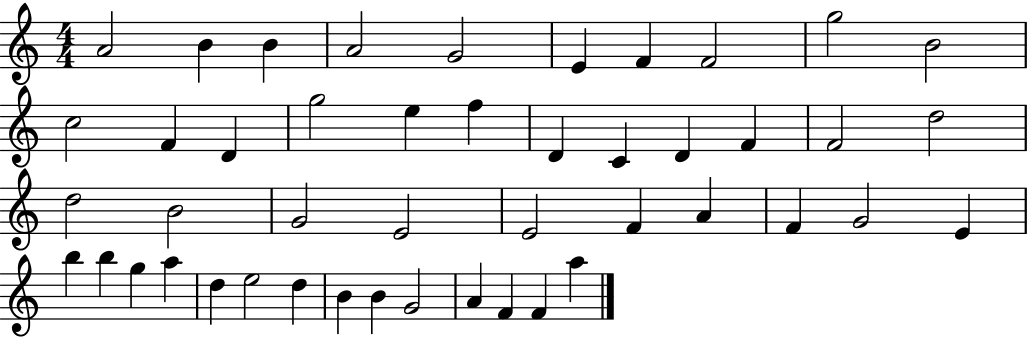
A4/h B4/q B4/q A4/h G4/h E4/q F4/q F4/h G5/h B4/h C5/h F4/q D4/q G5/h E5/q F5/q D4/q C4/q D4/q F4/q F4/h D5/h D5/h B4/h G4/h E4/h E4/h F4/q A4/q F4/q G4/h E4/q B5/q B5/q G5/q A5/q D5/q E5/h D5/q B4/q B4/q G4/h A4/q F4/q F4/q A5/q